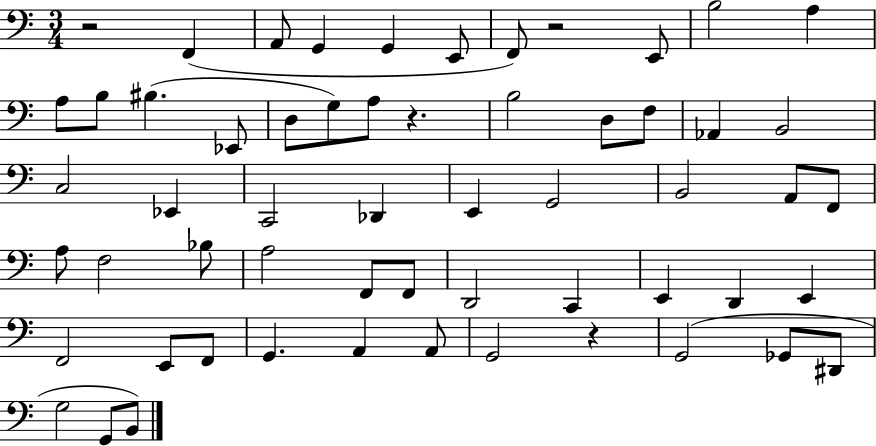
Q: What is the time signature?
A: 3/4